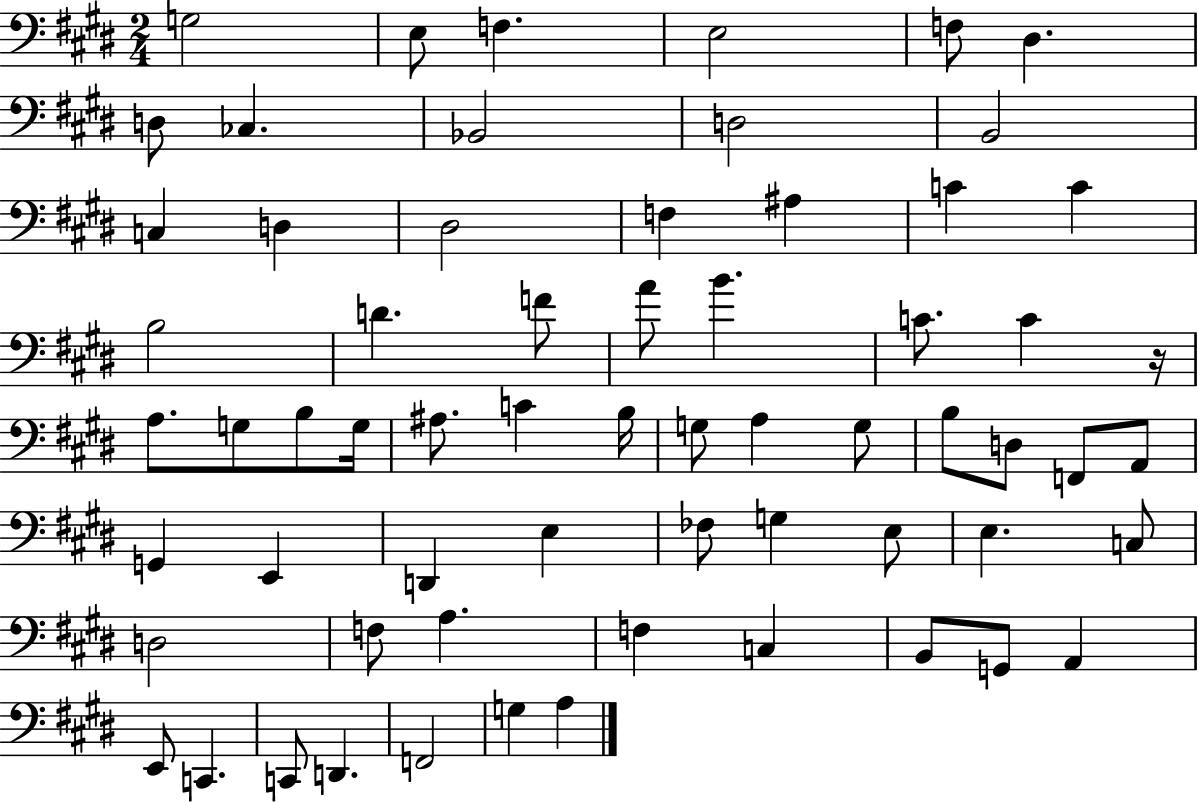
{
  \clef bass
  \numericTimeSignature
  \time 2/4
  \key e \major
  g2 | e8 f4. | e2 | f8 dis4. | \break d8 ces4. | bes,2 | d2 | b,2 | \break c4 d4 | dis2 | f4 ais4 | c'4 c'4 | \break b2 | d'4. f'8 | a'8 b'4. | c'8. c'4 r16 | \break a8. g8 b8 g16 | ais8. c'4 b16 | g8 a4 g8 | b8 d8 f,8 a,8 | \break g,4 e,4 | d,4 e4 | fes8 g4 e8 | e4. c8 | \break d2 | f8 a4. | f4 c4 | b,8 g,8 a,4 | \break e,8 c,4. | c,8 d,4. | f,2 | g4 a4 | \break \bar "|."
}